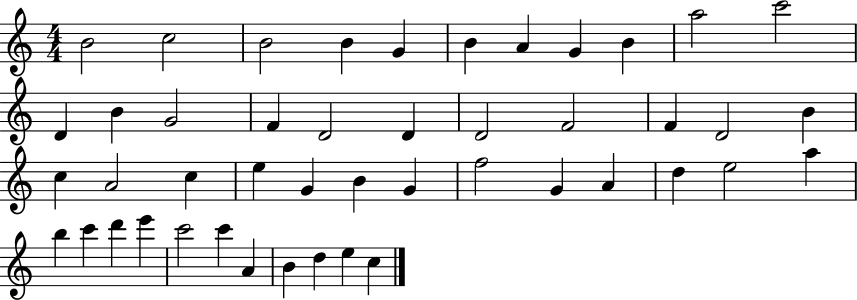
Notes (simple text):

B4/h C5/h B4/h B4/q G4/q B4/q A4/q G4/q B4/q A5/h C6/h D4/q B4/q G4/h F4/q D4/h D4/q D4/h F4/h F4/q D4/h B4/q C5/q A4/h C5/q E5/q G4/q B4/q G4/q F5/h G4/q A4/q D5/q E5/h A5/q B5/q C6/q D6/q E6/q C6/h C6/q A4/q B4/q D5/q E5/q C5/q